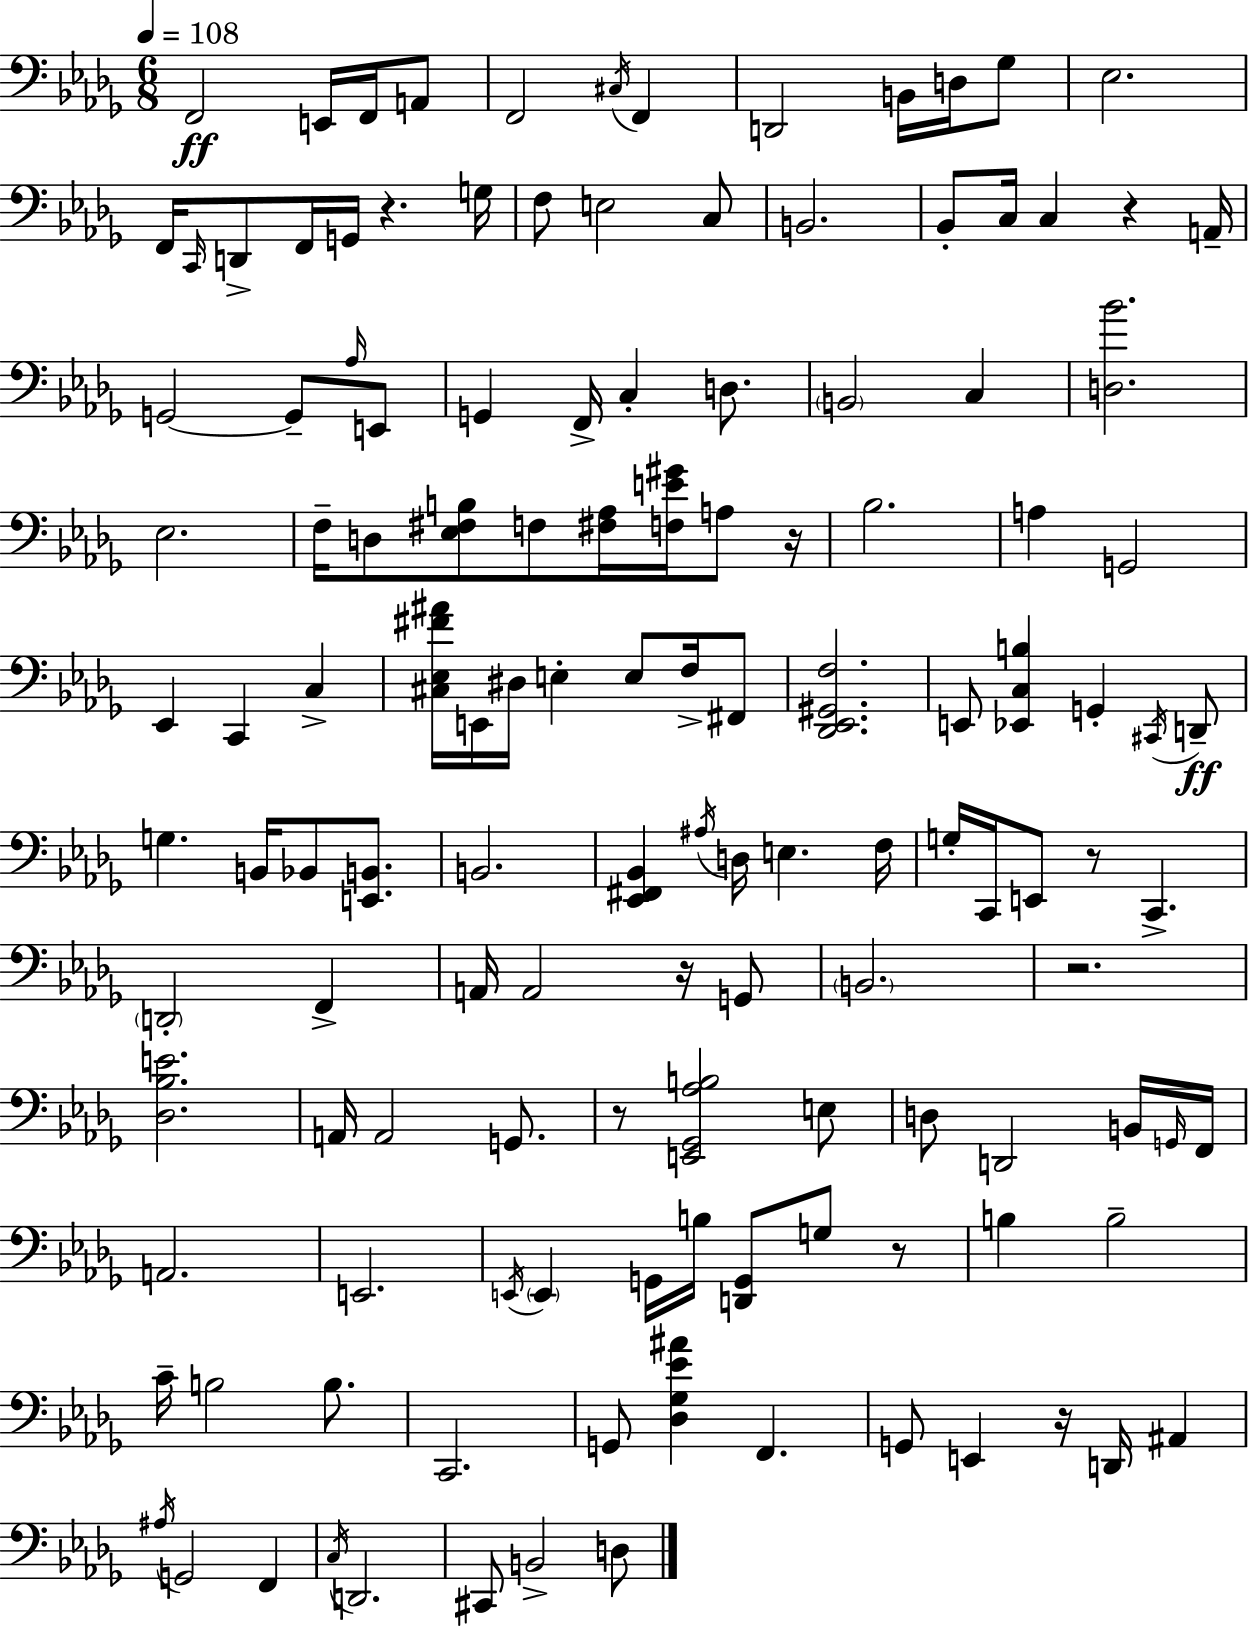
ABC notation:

X:1
T:
M:6/8
L:1/8
Q:1/4=108
K:Bbm clef=bass
!ff!F,,4 =E,,/2 F,,/2 =A,, | F,,4 {/^C,/2} F,,2 | =D,,4 =B,,/2 =D,/2 G, | E,6 |
F,,/2 {C,,/2} !accent!=D,, F,,/2 =G,,/2 z3 =G,/2 | F, =E,4 C, | =B,,6 | .B,, C,/2 C,2 z2 !tenuto!=A,,/2 |
=G,,4- !tenuto!=G,, {A,/2} =E,, | =G,,2 !accent!F,,/2 .C,2 =D,3/2 | =B,,4 C,2 | [=D,B]6 |
E,6 | !tenuto!F,/2 =D, [E,^F,=B,] =F, [^F,A,]/2 [=F,=E^G]/2 =A, z/2 | B,6 | =A,2 =G,,4 |
E,,2 C,,2 !accent!C,2 | [^C,E,^F^A]/2 =E,,/2 ^D,/2 .=E,2 =E, !accent!=F,/2 ^F,, | [D,,E,,^G,,F,]6 | =E,, [_E,,C,=B,]2 .=G,,2 {/^C,,/2} !ff!!tenuto!=D,, |
=G,3 =B,,/2 _B,, [=E,,=B,,]3/2 | =B,,6 | [E,,^F,,B,,]2 {/^A,/2} =D,/2 =E,3 =F,/2 | .=G,/2 C,,/2 =E,, z !accent!C,,3 |
.=D,,4 !accent!F,,2 | =A,,/2 =A,,4 z/2 =G,, | =B,,6 | z6 |
[D,B,=E]6 | =A,,/2 =A,,4 =G,,3/2 | z [=E,,G,,A,=B,]4 =E, | =D, =D,,4 =B,,/2 {=G,,/2} F,,/2 |
=A,,6 | =E,,6 | {/=E,,/2} =E,,2 =G,,/2 =B,/2 [=D,,=G,,] =G, z | =B,2 !tenuto!=B,4 |
!tenuto!C/2 =B,4 =B,3/2 | C,,6 | =G,, [D,_G,E^A]2 F,,3 | =G,, =E,,2 z/2 =D,,/2 ^A,,2 |
{/^A,/2} =G,,4 F,,2 | {/C,/2} =D,,6 | ^C,, !accent!=B,,4 =D, |]